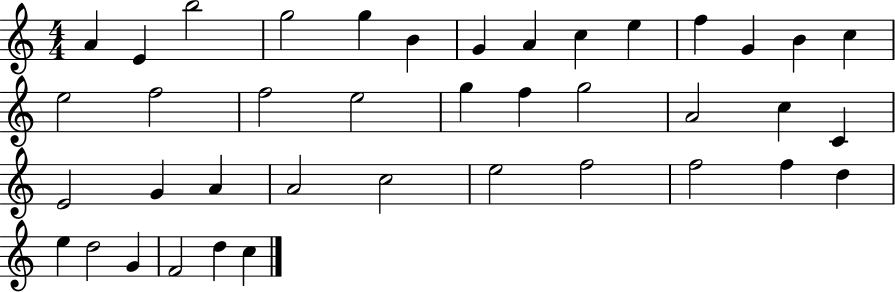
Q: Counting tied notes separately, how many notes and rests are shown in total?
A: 40